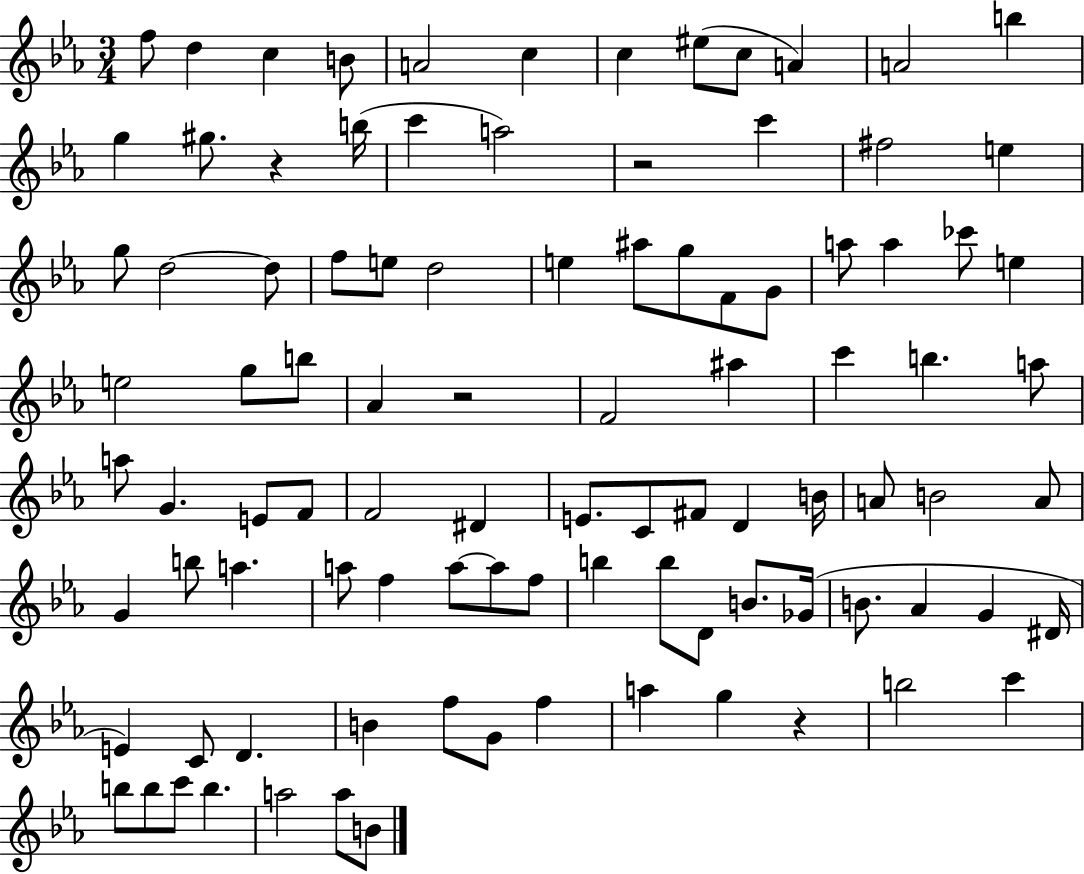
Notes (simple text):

F5/e D5/q C5/q B4/e A4/h C5/q C5/q E#5/e C5/e A4/q A4/h B5/q G5/q G#5/e. R/q B5/s C6/q A5/h R/h C6/q F#5/h E5/q G5/e D5/h D5/e F5/e E5/e D5/h E5/q A#5/e G5/e F4/e G4/e A5/e A5/q Cb6/e E5/q E5/h G5/e B5/e Ab4/q R/h F4/h A#5/q C6/q B5/q. A5/e A5/e G4/q. E4/e F4/e F4/h D#4/q E4/e. C4/e F#4/e D4/q B4/s A4/e B4/h A4/e G4/q B5/e A5/q. A5/e F5/q A5/e A5/e F5/e B5/q B5/e D4/e B4/e. Gb4/s B4/e. Ab4/q G4/q D#4/s E4/q C4/e D4/q. B4/q F5/e G4/e F5/q A5/q G5/q R/q B5/h C6/q B5/e B5/e C6/e B5/q. A5/h A5/e B4/e